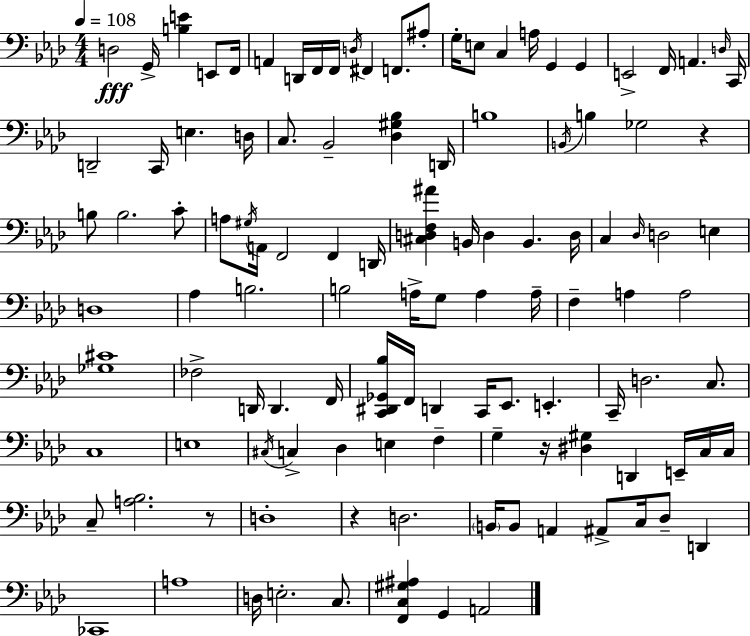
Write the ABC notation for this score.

X:1
T:
M:4/4
L:1/8
Q:1/4=108
K:Ab clef=bass
!fff!=D,4 !accent!G,,/2 [=B,=E]2 =E,, F,,/2 | =A,,2 =D,,/2 F,,/2 F,,/2 {/=D,/2} ^F,,2 =F,,3/2 .^A, | .G,/2 =E, C,2 =A,/2 G,,2 G,,2 | !accent!=E,,4 F,,/2 =A,,3 {=D,/2} C,,/2 |
!tenuto!=D,,4 C,,/2 =E,3 =D,/2 | C,3/2 !tenuto!B,,4 [D,^G,B,]2 =D,,/2 | =B,8 | {/=B,,/2} =B,2 _G,4 z2 |
=B, =B,6 .C | =A, {/^G,/2} =A,,/2 F,,4 F,,2 =D,,/2 | [^C,=D,F,^A]2 =B,,/2 =D,2 =B,,3 =D,/2 | C,2 {D,/2} =D,4 =E,2 |
=D,8 | A,2 =B,6 | =B,4 !accent!=A,/2 G, =A,2 !tenuto!=A,/2 | !tenuto!F,2 =A,2 =A,4 |
[_G,^C]8 | !accent!_F,4 =D,,/2 =D,,3 =F,,/2 | [C,,^D,,_G,,B,]/2 F,,/2 =D,,2 C,,/2 E,,3/2 .=E,,3 | !tenuto!C,,/2 =D,6 C,3/2 |
C,8 | =E,8 | {/^C,/2} !accent!=C,2 D,2 =E,2 !tenuto!F,2 | !tenuto!G,2 z/2 [^D,^G,]2 =D,,2 !tenuto!=E,,/2 C,/2 C,/2 |
!tenuto!C, [=A,B,]6 z | .=D,8 | z2 =D,6 | =B,,/2 =B,, =A,,2 !accent!^A,, C,/2 !tenuto!D, =D,,2 |
_C,,8 | =A,8 | =D,/2 .=E,6 C,3/2 | [F,,C,^G,^A,]2 =G,,2 =A,,4 |]